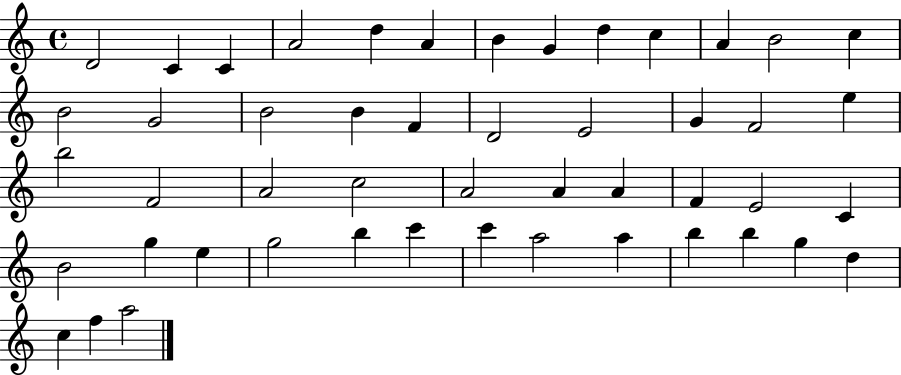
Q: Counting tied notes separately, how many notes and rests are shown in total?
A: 49